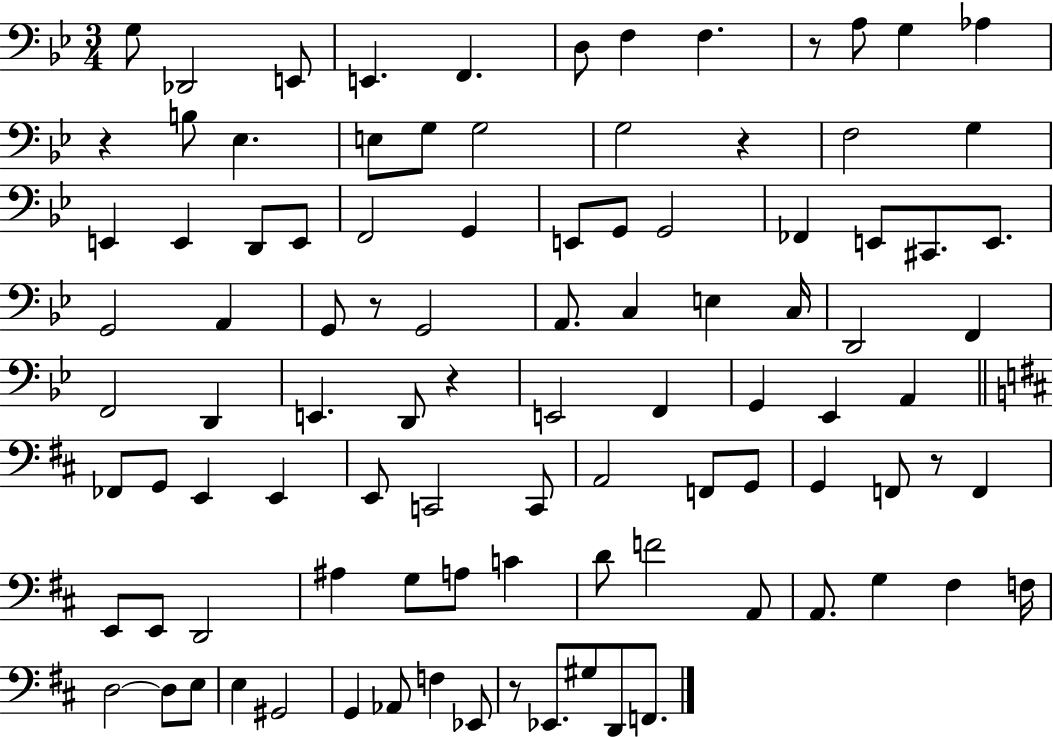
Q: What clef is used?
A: bass